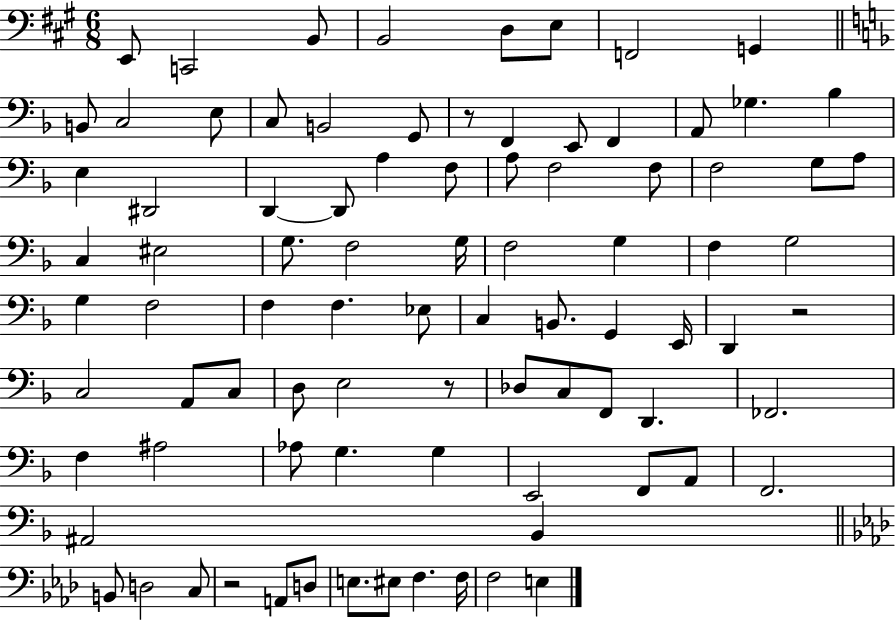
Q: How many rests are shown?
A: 4